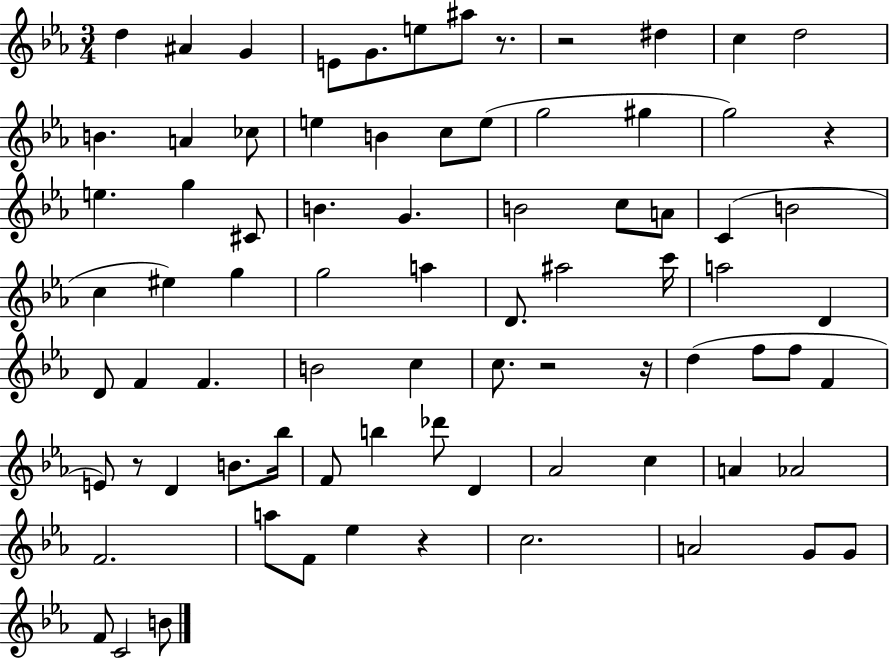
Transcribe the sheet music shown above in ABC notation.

X:1
T:
M:3/4
L:1/8
K:Eb
d2 ^A2 G2 | =E G3/2 =e ^a z3/2 | z4 ^d2 | c2 d4 |
=B3 =A2 _c | =e2 =B2 c (=e | g4 ^g2 | g4) z2 |
=e3 g2 ^C | =B3 G3 | =B4 c =A | (C2 =B4 |
c2 ^e2) g2 | g4 =a2 | D3/2 ^a4 c'/2 | =a4 D2 |
D F2 F3 | =B4 c2 | c3/2 z4 z/2 | (d2 f f F2 |
=E) z D2 =B3/2 _b/2 | F =b2 _d' =D2 | A4 c2 | =A2 _A4 |
F6 | =a F e2 z2 | c6 | =A4 G G |
F C4 =B |]